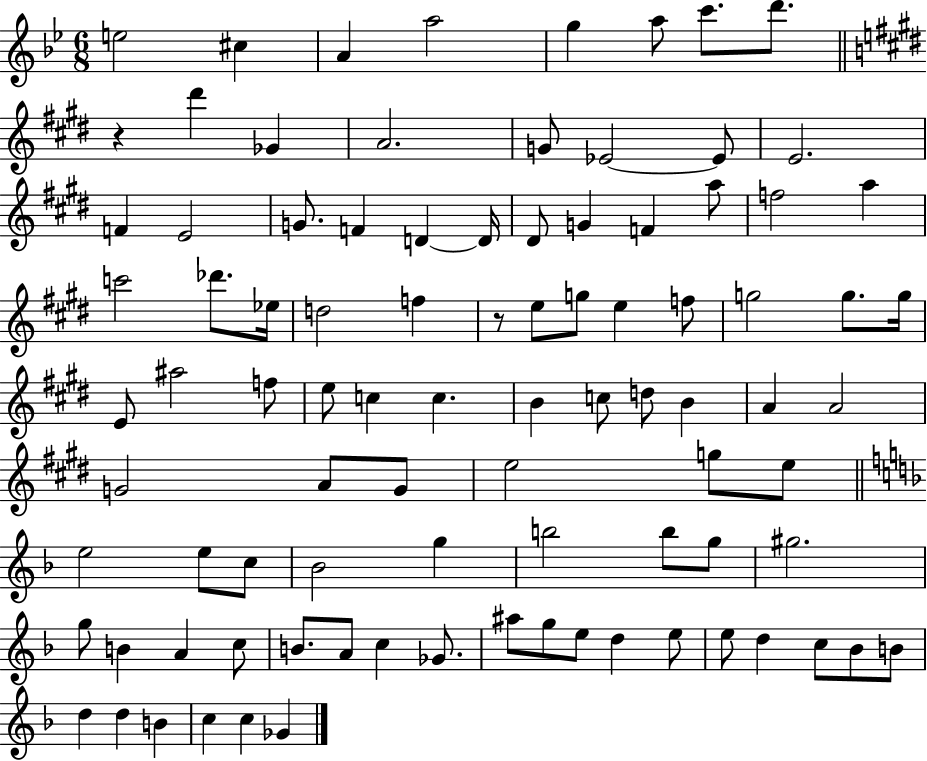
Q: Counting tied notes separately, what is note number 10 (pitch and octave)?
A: Gb4